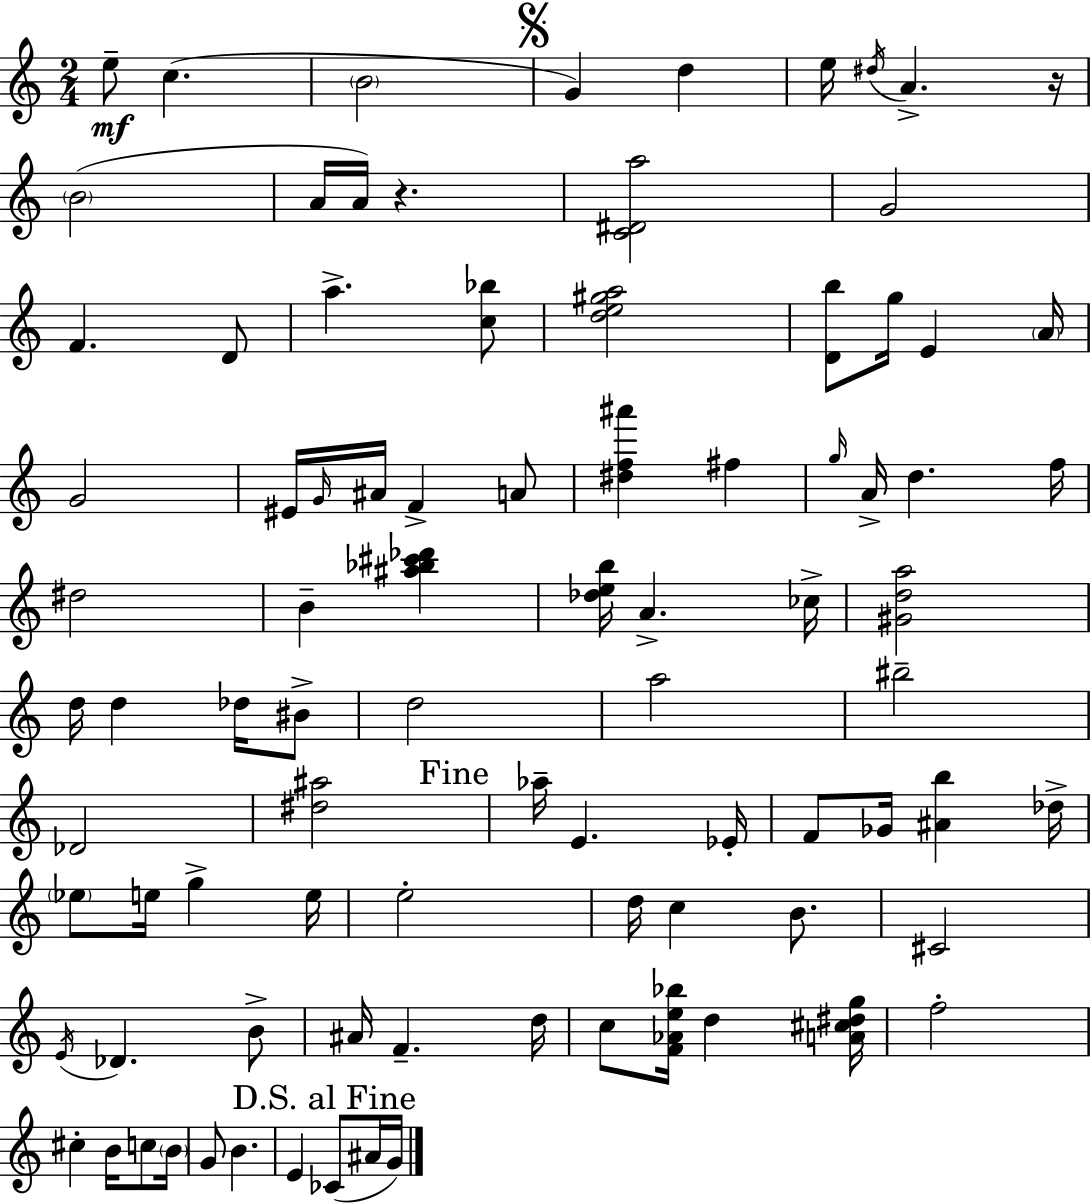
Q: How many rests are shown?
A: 2